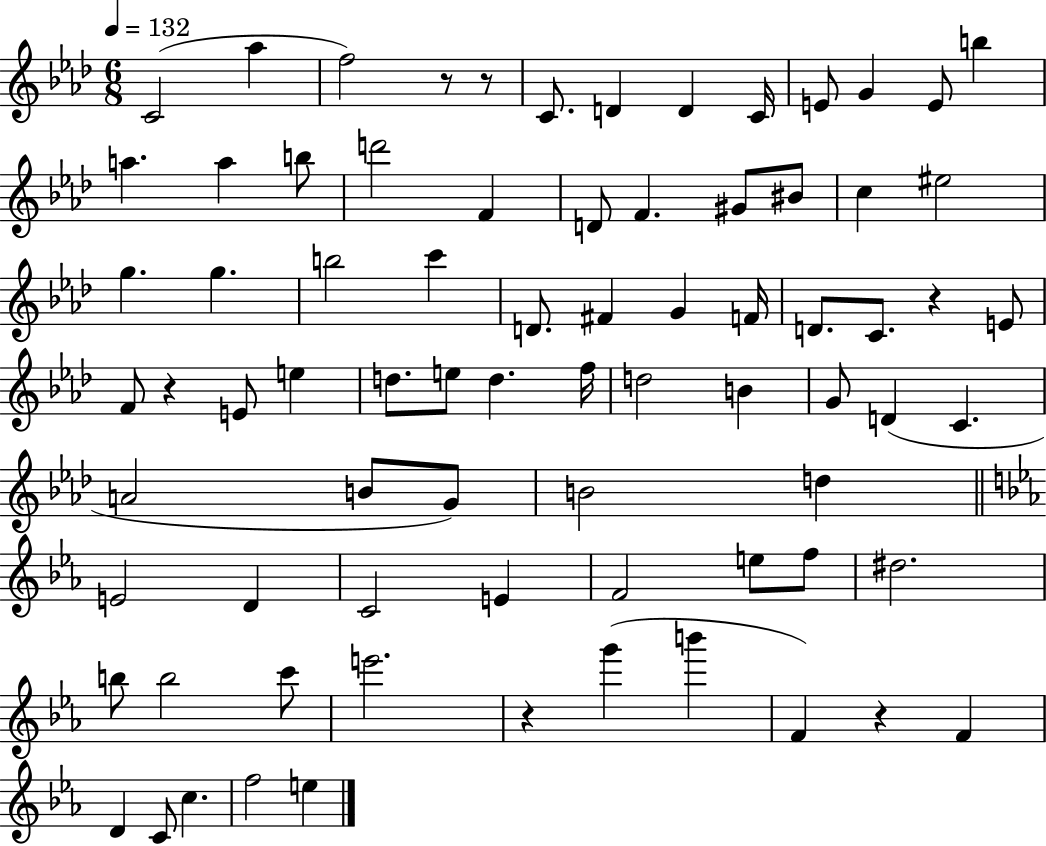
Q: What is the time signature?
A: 6/8